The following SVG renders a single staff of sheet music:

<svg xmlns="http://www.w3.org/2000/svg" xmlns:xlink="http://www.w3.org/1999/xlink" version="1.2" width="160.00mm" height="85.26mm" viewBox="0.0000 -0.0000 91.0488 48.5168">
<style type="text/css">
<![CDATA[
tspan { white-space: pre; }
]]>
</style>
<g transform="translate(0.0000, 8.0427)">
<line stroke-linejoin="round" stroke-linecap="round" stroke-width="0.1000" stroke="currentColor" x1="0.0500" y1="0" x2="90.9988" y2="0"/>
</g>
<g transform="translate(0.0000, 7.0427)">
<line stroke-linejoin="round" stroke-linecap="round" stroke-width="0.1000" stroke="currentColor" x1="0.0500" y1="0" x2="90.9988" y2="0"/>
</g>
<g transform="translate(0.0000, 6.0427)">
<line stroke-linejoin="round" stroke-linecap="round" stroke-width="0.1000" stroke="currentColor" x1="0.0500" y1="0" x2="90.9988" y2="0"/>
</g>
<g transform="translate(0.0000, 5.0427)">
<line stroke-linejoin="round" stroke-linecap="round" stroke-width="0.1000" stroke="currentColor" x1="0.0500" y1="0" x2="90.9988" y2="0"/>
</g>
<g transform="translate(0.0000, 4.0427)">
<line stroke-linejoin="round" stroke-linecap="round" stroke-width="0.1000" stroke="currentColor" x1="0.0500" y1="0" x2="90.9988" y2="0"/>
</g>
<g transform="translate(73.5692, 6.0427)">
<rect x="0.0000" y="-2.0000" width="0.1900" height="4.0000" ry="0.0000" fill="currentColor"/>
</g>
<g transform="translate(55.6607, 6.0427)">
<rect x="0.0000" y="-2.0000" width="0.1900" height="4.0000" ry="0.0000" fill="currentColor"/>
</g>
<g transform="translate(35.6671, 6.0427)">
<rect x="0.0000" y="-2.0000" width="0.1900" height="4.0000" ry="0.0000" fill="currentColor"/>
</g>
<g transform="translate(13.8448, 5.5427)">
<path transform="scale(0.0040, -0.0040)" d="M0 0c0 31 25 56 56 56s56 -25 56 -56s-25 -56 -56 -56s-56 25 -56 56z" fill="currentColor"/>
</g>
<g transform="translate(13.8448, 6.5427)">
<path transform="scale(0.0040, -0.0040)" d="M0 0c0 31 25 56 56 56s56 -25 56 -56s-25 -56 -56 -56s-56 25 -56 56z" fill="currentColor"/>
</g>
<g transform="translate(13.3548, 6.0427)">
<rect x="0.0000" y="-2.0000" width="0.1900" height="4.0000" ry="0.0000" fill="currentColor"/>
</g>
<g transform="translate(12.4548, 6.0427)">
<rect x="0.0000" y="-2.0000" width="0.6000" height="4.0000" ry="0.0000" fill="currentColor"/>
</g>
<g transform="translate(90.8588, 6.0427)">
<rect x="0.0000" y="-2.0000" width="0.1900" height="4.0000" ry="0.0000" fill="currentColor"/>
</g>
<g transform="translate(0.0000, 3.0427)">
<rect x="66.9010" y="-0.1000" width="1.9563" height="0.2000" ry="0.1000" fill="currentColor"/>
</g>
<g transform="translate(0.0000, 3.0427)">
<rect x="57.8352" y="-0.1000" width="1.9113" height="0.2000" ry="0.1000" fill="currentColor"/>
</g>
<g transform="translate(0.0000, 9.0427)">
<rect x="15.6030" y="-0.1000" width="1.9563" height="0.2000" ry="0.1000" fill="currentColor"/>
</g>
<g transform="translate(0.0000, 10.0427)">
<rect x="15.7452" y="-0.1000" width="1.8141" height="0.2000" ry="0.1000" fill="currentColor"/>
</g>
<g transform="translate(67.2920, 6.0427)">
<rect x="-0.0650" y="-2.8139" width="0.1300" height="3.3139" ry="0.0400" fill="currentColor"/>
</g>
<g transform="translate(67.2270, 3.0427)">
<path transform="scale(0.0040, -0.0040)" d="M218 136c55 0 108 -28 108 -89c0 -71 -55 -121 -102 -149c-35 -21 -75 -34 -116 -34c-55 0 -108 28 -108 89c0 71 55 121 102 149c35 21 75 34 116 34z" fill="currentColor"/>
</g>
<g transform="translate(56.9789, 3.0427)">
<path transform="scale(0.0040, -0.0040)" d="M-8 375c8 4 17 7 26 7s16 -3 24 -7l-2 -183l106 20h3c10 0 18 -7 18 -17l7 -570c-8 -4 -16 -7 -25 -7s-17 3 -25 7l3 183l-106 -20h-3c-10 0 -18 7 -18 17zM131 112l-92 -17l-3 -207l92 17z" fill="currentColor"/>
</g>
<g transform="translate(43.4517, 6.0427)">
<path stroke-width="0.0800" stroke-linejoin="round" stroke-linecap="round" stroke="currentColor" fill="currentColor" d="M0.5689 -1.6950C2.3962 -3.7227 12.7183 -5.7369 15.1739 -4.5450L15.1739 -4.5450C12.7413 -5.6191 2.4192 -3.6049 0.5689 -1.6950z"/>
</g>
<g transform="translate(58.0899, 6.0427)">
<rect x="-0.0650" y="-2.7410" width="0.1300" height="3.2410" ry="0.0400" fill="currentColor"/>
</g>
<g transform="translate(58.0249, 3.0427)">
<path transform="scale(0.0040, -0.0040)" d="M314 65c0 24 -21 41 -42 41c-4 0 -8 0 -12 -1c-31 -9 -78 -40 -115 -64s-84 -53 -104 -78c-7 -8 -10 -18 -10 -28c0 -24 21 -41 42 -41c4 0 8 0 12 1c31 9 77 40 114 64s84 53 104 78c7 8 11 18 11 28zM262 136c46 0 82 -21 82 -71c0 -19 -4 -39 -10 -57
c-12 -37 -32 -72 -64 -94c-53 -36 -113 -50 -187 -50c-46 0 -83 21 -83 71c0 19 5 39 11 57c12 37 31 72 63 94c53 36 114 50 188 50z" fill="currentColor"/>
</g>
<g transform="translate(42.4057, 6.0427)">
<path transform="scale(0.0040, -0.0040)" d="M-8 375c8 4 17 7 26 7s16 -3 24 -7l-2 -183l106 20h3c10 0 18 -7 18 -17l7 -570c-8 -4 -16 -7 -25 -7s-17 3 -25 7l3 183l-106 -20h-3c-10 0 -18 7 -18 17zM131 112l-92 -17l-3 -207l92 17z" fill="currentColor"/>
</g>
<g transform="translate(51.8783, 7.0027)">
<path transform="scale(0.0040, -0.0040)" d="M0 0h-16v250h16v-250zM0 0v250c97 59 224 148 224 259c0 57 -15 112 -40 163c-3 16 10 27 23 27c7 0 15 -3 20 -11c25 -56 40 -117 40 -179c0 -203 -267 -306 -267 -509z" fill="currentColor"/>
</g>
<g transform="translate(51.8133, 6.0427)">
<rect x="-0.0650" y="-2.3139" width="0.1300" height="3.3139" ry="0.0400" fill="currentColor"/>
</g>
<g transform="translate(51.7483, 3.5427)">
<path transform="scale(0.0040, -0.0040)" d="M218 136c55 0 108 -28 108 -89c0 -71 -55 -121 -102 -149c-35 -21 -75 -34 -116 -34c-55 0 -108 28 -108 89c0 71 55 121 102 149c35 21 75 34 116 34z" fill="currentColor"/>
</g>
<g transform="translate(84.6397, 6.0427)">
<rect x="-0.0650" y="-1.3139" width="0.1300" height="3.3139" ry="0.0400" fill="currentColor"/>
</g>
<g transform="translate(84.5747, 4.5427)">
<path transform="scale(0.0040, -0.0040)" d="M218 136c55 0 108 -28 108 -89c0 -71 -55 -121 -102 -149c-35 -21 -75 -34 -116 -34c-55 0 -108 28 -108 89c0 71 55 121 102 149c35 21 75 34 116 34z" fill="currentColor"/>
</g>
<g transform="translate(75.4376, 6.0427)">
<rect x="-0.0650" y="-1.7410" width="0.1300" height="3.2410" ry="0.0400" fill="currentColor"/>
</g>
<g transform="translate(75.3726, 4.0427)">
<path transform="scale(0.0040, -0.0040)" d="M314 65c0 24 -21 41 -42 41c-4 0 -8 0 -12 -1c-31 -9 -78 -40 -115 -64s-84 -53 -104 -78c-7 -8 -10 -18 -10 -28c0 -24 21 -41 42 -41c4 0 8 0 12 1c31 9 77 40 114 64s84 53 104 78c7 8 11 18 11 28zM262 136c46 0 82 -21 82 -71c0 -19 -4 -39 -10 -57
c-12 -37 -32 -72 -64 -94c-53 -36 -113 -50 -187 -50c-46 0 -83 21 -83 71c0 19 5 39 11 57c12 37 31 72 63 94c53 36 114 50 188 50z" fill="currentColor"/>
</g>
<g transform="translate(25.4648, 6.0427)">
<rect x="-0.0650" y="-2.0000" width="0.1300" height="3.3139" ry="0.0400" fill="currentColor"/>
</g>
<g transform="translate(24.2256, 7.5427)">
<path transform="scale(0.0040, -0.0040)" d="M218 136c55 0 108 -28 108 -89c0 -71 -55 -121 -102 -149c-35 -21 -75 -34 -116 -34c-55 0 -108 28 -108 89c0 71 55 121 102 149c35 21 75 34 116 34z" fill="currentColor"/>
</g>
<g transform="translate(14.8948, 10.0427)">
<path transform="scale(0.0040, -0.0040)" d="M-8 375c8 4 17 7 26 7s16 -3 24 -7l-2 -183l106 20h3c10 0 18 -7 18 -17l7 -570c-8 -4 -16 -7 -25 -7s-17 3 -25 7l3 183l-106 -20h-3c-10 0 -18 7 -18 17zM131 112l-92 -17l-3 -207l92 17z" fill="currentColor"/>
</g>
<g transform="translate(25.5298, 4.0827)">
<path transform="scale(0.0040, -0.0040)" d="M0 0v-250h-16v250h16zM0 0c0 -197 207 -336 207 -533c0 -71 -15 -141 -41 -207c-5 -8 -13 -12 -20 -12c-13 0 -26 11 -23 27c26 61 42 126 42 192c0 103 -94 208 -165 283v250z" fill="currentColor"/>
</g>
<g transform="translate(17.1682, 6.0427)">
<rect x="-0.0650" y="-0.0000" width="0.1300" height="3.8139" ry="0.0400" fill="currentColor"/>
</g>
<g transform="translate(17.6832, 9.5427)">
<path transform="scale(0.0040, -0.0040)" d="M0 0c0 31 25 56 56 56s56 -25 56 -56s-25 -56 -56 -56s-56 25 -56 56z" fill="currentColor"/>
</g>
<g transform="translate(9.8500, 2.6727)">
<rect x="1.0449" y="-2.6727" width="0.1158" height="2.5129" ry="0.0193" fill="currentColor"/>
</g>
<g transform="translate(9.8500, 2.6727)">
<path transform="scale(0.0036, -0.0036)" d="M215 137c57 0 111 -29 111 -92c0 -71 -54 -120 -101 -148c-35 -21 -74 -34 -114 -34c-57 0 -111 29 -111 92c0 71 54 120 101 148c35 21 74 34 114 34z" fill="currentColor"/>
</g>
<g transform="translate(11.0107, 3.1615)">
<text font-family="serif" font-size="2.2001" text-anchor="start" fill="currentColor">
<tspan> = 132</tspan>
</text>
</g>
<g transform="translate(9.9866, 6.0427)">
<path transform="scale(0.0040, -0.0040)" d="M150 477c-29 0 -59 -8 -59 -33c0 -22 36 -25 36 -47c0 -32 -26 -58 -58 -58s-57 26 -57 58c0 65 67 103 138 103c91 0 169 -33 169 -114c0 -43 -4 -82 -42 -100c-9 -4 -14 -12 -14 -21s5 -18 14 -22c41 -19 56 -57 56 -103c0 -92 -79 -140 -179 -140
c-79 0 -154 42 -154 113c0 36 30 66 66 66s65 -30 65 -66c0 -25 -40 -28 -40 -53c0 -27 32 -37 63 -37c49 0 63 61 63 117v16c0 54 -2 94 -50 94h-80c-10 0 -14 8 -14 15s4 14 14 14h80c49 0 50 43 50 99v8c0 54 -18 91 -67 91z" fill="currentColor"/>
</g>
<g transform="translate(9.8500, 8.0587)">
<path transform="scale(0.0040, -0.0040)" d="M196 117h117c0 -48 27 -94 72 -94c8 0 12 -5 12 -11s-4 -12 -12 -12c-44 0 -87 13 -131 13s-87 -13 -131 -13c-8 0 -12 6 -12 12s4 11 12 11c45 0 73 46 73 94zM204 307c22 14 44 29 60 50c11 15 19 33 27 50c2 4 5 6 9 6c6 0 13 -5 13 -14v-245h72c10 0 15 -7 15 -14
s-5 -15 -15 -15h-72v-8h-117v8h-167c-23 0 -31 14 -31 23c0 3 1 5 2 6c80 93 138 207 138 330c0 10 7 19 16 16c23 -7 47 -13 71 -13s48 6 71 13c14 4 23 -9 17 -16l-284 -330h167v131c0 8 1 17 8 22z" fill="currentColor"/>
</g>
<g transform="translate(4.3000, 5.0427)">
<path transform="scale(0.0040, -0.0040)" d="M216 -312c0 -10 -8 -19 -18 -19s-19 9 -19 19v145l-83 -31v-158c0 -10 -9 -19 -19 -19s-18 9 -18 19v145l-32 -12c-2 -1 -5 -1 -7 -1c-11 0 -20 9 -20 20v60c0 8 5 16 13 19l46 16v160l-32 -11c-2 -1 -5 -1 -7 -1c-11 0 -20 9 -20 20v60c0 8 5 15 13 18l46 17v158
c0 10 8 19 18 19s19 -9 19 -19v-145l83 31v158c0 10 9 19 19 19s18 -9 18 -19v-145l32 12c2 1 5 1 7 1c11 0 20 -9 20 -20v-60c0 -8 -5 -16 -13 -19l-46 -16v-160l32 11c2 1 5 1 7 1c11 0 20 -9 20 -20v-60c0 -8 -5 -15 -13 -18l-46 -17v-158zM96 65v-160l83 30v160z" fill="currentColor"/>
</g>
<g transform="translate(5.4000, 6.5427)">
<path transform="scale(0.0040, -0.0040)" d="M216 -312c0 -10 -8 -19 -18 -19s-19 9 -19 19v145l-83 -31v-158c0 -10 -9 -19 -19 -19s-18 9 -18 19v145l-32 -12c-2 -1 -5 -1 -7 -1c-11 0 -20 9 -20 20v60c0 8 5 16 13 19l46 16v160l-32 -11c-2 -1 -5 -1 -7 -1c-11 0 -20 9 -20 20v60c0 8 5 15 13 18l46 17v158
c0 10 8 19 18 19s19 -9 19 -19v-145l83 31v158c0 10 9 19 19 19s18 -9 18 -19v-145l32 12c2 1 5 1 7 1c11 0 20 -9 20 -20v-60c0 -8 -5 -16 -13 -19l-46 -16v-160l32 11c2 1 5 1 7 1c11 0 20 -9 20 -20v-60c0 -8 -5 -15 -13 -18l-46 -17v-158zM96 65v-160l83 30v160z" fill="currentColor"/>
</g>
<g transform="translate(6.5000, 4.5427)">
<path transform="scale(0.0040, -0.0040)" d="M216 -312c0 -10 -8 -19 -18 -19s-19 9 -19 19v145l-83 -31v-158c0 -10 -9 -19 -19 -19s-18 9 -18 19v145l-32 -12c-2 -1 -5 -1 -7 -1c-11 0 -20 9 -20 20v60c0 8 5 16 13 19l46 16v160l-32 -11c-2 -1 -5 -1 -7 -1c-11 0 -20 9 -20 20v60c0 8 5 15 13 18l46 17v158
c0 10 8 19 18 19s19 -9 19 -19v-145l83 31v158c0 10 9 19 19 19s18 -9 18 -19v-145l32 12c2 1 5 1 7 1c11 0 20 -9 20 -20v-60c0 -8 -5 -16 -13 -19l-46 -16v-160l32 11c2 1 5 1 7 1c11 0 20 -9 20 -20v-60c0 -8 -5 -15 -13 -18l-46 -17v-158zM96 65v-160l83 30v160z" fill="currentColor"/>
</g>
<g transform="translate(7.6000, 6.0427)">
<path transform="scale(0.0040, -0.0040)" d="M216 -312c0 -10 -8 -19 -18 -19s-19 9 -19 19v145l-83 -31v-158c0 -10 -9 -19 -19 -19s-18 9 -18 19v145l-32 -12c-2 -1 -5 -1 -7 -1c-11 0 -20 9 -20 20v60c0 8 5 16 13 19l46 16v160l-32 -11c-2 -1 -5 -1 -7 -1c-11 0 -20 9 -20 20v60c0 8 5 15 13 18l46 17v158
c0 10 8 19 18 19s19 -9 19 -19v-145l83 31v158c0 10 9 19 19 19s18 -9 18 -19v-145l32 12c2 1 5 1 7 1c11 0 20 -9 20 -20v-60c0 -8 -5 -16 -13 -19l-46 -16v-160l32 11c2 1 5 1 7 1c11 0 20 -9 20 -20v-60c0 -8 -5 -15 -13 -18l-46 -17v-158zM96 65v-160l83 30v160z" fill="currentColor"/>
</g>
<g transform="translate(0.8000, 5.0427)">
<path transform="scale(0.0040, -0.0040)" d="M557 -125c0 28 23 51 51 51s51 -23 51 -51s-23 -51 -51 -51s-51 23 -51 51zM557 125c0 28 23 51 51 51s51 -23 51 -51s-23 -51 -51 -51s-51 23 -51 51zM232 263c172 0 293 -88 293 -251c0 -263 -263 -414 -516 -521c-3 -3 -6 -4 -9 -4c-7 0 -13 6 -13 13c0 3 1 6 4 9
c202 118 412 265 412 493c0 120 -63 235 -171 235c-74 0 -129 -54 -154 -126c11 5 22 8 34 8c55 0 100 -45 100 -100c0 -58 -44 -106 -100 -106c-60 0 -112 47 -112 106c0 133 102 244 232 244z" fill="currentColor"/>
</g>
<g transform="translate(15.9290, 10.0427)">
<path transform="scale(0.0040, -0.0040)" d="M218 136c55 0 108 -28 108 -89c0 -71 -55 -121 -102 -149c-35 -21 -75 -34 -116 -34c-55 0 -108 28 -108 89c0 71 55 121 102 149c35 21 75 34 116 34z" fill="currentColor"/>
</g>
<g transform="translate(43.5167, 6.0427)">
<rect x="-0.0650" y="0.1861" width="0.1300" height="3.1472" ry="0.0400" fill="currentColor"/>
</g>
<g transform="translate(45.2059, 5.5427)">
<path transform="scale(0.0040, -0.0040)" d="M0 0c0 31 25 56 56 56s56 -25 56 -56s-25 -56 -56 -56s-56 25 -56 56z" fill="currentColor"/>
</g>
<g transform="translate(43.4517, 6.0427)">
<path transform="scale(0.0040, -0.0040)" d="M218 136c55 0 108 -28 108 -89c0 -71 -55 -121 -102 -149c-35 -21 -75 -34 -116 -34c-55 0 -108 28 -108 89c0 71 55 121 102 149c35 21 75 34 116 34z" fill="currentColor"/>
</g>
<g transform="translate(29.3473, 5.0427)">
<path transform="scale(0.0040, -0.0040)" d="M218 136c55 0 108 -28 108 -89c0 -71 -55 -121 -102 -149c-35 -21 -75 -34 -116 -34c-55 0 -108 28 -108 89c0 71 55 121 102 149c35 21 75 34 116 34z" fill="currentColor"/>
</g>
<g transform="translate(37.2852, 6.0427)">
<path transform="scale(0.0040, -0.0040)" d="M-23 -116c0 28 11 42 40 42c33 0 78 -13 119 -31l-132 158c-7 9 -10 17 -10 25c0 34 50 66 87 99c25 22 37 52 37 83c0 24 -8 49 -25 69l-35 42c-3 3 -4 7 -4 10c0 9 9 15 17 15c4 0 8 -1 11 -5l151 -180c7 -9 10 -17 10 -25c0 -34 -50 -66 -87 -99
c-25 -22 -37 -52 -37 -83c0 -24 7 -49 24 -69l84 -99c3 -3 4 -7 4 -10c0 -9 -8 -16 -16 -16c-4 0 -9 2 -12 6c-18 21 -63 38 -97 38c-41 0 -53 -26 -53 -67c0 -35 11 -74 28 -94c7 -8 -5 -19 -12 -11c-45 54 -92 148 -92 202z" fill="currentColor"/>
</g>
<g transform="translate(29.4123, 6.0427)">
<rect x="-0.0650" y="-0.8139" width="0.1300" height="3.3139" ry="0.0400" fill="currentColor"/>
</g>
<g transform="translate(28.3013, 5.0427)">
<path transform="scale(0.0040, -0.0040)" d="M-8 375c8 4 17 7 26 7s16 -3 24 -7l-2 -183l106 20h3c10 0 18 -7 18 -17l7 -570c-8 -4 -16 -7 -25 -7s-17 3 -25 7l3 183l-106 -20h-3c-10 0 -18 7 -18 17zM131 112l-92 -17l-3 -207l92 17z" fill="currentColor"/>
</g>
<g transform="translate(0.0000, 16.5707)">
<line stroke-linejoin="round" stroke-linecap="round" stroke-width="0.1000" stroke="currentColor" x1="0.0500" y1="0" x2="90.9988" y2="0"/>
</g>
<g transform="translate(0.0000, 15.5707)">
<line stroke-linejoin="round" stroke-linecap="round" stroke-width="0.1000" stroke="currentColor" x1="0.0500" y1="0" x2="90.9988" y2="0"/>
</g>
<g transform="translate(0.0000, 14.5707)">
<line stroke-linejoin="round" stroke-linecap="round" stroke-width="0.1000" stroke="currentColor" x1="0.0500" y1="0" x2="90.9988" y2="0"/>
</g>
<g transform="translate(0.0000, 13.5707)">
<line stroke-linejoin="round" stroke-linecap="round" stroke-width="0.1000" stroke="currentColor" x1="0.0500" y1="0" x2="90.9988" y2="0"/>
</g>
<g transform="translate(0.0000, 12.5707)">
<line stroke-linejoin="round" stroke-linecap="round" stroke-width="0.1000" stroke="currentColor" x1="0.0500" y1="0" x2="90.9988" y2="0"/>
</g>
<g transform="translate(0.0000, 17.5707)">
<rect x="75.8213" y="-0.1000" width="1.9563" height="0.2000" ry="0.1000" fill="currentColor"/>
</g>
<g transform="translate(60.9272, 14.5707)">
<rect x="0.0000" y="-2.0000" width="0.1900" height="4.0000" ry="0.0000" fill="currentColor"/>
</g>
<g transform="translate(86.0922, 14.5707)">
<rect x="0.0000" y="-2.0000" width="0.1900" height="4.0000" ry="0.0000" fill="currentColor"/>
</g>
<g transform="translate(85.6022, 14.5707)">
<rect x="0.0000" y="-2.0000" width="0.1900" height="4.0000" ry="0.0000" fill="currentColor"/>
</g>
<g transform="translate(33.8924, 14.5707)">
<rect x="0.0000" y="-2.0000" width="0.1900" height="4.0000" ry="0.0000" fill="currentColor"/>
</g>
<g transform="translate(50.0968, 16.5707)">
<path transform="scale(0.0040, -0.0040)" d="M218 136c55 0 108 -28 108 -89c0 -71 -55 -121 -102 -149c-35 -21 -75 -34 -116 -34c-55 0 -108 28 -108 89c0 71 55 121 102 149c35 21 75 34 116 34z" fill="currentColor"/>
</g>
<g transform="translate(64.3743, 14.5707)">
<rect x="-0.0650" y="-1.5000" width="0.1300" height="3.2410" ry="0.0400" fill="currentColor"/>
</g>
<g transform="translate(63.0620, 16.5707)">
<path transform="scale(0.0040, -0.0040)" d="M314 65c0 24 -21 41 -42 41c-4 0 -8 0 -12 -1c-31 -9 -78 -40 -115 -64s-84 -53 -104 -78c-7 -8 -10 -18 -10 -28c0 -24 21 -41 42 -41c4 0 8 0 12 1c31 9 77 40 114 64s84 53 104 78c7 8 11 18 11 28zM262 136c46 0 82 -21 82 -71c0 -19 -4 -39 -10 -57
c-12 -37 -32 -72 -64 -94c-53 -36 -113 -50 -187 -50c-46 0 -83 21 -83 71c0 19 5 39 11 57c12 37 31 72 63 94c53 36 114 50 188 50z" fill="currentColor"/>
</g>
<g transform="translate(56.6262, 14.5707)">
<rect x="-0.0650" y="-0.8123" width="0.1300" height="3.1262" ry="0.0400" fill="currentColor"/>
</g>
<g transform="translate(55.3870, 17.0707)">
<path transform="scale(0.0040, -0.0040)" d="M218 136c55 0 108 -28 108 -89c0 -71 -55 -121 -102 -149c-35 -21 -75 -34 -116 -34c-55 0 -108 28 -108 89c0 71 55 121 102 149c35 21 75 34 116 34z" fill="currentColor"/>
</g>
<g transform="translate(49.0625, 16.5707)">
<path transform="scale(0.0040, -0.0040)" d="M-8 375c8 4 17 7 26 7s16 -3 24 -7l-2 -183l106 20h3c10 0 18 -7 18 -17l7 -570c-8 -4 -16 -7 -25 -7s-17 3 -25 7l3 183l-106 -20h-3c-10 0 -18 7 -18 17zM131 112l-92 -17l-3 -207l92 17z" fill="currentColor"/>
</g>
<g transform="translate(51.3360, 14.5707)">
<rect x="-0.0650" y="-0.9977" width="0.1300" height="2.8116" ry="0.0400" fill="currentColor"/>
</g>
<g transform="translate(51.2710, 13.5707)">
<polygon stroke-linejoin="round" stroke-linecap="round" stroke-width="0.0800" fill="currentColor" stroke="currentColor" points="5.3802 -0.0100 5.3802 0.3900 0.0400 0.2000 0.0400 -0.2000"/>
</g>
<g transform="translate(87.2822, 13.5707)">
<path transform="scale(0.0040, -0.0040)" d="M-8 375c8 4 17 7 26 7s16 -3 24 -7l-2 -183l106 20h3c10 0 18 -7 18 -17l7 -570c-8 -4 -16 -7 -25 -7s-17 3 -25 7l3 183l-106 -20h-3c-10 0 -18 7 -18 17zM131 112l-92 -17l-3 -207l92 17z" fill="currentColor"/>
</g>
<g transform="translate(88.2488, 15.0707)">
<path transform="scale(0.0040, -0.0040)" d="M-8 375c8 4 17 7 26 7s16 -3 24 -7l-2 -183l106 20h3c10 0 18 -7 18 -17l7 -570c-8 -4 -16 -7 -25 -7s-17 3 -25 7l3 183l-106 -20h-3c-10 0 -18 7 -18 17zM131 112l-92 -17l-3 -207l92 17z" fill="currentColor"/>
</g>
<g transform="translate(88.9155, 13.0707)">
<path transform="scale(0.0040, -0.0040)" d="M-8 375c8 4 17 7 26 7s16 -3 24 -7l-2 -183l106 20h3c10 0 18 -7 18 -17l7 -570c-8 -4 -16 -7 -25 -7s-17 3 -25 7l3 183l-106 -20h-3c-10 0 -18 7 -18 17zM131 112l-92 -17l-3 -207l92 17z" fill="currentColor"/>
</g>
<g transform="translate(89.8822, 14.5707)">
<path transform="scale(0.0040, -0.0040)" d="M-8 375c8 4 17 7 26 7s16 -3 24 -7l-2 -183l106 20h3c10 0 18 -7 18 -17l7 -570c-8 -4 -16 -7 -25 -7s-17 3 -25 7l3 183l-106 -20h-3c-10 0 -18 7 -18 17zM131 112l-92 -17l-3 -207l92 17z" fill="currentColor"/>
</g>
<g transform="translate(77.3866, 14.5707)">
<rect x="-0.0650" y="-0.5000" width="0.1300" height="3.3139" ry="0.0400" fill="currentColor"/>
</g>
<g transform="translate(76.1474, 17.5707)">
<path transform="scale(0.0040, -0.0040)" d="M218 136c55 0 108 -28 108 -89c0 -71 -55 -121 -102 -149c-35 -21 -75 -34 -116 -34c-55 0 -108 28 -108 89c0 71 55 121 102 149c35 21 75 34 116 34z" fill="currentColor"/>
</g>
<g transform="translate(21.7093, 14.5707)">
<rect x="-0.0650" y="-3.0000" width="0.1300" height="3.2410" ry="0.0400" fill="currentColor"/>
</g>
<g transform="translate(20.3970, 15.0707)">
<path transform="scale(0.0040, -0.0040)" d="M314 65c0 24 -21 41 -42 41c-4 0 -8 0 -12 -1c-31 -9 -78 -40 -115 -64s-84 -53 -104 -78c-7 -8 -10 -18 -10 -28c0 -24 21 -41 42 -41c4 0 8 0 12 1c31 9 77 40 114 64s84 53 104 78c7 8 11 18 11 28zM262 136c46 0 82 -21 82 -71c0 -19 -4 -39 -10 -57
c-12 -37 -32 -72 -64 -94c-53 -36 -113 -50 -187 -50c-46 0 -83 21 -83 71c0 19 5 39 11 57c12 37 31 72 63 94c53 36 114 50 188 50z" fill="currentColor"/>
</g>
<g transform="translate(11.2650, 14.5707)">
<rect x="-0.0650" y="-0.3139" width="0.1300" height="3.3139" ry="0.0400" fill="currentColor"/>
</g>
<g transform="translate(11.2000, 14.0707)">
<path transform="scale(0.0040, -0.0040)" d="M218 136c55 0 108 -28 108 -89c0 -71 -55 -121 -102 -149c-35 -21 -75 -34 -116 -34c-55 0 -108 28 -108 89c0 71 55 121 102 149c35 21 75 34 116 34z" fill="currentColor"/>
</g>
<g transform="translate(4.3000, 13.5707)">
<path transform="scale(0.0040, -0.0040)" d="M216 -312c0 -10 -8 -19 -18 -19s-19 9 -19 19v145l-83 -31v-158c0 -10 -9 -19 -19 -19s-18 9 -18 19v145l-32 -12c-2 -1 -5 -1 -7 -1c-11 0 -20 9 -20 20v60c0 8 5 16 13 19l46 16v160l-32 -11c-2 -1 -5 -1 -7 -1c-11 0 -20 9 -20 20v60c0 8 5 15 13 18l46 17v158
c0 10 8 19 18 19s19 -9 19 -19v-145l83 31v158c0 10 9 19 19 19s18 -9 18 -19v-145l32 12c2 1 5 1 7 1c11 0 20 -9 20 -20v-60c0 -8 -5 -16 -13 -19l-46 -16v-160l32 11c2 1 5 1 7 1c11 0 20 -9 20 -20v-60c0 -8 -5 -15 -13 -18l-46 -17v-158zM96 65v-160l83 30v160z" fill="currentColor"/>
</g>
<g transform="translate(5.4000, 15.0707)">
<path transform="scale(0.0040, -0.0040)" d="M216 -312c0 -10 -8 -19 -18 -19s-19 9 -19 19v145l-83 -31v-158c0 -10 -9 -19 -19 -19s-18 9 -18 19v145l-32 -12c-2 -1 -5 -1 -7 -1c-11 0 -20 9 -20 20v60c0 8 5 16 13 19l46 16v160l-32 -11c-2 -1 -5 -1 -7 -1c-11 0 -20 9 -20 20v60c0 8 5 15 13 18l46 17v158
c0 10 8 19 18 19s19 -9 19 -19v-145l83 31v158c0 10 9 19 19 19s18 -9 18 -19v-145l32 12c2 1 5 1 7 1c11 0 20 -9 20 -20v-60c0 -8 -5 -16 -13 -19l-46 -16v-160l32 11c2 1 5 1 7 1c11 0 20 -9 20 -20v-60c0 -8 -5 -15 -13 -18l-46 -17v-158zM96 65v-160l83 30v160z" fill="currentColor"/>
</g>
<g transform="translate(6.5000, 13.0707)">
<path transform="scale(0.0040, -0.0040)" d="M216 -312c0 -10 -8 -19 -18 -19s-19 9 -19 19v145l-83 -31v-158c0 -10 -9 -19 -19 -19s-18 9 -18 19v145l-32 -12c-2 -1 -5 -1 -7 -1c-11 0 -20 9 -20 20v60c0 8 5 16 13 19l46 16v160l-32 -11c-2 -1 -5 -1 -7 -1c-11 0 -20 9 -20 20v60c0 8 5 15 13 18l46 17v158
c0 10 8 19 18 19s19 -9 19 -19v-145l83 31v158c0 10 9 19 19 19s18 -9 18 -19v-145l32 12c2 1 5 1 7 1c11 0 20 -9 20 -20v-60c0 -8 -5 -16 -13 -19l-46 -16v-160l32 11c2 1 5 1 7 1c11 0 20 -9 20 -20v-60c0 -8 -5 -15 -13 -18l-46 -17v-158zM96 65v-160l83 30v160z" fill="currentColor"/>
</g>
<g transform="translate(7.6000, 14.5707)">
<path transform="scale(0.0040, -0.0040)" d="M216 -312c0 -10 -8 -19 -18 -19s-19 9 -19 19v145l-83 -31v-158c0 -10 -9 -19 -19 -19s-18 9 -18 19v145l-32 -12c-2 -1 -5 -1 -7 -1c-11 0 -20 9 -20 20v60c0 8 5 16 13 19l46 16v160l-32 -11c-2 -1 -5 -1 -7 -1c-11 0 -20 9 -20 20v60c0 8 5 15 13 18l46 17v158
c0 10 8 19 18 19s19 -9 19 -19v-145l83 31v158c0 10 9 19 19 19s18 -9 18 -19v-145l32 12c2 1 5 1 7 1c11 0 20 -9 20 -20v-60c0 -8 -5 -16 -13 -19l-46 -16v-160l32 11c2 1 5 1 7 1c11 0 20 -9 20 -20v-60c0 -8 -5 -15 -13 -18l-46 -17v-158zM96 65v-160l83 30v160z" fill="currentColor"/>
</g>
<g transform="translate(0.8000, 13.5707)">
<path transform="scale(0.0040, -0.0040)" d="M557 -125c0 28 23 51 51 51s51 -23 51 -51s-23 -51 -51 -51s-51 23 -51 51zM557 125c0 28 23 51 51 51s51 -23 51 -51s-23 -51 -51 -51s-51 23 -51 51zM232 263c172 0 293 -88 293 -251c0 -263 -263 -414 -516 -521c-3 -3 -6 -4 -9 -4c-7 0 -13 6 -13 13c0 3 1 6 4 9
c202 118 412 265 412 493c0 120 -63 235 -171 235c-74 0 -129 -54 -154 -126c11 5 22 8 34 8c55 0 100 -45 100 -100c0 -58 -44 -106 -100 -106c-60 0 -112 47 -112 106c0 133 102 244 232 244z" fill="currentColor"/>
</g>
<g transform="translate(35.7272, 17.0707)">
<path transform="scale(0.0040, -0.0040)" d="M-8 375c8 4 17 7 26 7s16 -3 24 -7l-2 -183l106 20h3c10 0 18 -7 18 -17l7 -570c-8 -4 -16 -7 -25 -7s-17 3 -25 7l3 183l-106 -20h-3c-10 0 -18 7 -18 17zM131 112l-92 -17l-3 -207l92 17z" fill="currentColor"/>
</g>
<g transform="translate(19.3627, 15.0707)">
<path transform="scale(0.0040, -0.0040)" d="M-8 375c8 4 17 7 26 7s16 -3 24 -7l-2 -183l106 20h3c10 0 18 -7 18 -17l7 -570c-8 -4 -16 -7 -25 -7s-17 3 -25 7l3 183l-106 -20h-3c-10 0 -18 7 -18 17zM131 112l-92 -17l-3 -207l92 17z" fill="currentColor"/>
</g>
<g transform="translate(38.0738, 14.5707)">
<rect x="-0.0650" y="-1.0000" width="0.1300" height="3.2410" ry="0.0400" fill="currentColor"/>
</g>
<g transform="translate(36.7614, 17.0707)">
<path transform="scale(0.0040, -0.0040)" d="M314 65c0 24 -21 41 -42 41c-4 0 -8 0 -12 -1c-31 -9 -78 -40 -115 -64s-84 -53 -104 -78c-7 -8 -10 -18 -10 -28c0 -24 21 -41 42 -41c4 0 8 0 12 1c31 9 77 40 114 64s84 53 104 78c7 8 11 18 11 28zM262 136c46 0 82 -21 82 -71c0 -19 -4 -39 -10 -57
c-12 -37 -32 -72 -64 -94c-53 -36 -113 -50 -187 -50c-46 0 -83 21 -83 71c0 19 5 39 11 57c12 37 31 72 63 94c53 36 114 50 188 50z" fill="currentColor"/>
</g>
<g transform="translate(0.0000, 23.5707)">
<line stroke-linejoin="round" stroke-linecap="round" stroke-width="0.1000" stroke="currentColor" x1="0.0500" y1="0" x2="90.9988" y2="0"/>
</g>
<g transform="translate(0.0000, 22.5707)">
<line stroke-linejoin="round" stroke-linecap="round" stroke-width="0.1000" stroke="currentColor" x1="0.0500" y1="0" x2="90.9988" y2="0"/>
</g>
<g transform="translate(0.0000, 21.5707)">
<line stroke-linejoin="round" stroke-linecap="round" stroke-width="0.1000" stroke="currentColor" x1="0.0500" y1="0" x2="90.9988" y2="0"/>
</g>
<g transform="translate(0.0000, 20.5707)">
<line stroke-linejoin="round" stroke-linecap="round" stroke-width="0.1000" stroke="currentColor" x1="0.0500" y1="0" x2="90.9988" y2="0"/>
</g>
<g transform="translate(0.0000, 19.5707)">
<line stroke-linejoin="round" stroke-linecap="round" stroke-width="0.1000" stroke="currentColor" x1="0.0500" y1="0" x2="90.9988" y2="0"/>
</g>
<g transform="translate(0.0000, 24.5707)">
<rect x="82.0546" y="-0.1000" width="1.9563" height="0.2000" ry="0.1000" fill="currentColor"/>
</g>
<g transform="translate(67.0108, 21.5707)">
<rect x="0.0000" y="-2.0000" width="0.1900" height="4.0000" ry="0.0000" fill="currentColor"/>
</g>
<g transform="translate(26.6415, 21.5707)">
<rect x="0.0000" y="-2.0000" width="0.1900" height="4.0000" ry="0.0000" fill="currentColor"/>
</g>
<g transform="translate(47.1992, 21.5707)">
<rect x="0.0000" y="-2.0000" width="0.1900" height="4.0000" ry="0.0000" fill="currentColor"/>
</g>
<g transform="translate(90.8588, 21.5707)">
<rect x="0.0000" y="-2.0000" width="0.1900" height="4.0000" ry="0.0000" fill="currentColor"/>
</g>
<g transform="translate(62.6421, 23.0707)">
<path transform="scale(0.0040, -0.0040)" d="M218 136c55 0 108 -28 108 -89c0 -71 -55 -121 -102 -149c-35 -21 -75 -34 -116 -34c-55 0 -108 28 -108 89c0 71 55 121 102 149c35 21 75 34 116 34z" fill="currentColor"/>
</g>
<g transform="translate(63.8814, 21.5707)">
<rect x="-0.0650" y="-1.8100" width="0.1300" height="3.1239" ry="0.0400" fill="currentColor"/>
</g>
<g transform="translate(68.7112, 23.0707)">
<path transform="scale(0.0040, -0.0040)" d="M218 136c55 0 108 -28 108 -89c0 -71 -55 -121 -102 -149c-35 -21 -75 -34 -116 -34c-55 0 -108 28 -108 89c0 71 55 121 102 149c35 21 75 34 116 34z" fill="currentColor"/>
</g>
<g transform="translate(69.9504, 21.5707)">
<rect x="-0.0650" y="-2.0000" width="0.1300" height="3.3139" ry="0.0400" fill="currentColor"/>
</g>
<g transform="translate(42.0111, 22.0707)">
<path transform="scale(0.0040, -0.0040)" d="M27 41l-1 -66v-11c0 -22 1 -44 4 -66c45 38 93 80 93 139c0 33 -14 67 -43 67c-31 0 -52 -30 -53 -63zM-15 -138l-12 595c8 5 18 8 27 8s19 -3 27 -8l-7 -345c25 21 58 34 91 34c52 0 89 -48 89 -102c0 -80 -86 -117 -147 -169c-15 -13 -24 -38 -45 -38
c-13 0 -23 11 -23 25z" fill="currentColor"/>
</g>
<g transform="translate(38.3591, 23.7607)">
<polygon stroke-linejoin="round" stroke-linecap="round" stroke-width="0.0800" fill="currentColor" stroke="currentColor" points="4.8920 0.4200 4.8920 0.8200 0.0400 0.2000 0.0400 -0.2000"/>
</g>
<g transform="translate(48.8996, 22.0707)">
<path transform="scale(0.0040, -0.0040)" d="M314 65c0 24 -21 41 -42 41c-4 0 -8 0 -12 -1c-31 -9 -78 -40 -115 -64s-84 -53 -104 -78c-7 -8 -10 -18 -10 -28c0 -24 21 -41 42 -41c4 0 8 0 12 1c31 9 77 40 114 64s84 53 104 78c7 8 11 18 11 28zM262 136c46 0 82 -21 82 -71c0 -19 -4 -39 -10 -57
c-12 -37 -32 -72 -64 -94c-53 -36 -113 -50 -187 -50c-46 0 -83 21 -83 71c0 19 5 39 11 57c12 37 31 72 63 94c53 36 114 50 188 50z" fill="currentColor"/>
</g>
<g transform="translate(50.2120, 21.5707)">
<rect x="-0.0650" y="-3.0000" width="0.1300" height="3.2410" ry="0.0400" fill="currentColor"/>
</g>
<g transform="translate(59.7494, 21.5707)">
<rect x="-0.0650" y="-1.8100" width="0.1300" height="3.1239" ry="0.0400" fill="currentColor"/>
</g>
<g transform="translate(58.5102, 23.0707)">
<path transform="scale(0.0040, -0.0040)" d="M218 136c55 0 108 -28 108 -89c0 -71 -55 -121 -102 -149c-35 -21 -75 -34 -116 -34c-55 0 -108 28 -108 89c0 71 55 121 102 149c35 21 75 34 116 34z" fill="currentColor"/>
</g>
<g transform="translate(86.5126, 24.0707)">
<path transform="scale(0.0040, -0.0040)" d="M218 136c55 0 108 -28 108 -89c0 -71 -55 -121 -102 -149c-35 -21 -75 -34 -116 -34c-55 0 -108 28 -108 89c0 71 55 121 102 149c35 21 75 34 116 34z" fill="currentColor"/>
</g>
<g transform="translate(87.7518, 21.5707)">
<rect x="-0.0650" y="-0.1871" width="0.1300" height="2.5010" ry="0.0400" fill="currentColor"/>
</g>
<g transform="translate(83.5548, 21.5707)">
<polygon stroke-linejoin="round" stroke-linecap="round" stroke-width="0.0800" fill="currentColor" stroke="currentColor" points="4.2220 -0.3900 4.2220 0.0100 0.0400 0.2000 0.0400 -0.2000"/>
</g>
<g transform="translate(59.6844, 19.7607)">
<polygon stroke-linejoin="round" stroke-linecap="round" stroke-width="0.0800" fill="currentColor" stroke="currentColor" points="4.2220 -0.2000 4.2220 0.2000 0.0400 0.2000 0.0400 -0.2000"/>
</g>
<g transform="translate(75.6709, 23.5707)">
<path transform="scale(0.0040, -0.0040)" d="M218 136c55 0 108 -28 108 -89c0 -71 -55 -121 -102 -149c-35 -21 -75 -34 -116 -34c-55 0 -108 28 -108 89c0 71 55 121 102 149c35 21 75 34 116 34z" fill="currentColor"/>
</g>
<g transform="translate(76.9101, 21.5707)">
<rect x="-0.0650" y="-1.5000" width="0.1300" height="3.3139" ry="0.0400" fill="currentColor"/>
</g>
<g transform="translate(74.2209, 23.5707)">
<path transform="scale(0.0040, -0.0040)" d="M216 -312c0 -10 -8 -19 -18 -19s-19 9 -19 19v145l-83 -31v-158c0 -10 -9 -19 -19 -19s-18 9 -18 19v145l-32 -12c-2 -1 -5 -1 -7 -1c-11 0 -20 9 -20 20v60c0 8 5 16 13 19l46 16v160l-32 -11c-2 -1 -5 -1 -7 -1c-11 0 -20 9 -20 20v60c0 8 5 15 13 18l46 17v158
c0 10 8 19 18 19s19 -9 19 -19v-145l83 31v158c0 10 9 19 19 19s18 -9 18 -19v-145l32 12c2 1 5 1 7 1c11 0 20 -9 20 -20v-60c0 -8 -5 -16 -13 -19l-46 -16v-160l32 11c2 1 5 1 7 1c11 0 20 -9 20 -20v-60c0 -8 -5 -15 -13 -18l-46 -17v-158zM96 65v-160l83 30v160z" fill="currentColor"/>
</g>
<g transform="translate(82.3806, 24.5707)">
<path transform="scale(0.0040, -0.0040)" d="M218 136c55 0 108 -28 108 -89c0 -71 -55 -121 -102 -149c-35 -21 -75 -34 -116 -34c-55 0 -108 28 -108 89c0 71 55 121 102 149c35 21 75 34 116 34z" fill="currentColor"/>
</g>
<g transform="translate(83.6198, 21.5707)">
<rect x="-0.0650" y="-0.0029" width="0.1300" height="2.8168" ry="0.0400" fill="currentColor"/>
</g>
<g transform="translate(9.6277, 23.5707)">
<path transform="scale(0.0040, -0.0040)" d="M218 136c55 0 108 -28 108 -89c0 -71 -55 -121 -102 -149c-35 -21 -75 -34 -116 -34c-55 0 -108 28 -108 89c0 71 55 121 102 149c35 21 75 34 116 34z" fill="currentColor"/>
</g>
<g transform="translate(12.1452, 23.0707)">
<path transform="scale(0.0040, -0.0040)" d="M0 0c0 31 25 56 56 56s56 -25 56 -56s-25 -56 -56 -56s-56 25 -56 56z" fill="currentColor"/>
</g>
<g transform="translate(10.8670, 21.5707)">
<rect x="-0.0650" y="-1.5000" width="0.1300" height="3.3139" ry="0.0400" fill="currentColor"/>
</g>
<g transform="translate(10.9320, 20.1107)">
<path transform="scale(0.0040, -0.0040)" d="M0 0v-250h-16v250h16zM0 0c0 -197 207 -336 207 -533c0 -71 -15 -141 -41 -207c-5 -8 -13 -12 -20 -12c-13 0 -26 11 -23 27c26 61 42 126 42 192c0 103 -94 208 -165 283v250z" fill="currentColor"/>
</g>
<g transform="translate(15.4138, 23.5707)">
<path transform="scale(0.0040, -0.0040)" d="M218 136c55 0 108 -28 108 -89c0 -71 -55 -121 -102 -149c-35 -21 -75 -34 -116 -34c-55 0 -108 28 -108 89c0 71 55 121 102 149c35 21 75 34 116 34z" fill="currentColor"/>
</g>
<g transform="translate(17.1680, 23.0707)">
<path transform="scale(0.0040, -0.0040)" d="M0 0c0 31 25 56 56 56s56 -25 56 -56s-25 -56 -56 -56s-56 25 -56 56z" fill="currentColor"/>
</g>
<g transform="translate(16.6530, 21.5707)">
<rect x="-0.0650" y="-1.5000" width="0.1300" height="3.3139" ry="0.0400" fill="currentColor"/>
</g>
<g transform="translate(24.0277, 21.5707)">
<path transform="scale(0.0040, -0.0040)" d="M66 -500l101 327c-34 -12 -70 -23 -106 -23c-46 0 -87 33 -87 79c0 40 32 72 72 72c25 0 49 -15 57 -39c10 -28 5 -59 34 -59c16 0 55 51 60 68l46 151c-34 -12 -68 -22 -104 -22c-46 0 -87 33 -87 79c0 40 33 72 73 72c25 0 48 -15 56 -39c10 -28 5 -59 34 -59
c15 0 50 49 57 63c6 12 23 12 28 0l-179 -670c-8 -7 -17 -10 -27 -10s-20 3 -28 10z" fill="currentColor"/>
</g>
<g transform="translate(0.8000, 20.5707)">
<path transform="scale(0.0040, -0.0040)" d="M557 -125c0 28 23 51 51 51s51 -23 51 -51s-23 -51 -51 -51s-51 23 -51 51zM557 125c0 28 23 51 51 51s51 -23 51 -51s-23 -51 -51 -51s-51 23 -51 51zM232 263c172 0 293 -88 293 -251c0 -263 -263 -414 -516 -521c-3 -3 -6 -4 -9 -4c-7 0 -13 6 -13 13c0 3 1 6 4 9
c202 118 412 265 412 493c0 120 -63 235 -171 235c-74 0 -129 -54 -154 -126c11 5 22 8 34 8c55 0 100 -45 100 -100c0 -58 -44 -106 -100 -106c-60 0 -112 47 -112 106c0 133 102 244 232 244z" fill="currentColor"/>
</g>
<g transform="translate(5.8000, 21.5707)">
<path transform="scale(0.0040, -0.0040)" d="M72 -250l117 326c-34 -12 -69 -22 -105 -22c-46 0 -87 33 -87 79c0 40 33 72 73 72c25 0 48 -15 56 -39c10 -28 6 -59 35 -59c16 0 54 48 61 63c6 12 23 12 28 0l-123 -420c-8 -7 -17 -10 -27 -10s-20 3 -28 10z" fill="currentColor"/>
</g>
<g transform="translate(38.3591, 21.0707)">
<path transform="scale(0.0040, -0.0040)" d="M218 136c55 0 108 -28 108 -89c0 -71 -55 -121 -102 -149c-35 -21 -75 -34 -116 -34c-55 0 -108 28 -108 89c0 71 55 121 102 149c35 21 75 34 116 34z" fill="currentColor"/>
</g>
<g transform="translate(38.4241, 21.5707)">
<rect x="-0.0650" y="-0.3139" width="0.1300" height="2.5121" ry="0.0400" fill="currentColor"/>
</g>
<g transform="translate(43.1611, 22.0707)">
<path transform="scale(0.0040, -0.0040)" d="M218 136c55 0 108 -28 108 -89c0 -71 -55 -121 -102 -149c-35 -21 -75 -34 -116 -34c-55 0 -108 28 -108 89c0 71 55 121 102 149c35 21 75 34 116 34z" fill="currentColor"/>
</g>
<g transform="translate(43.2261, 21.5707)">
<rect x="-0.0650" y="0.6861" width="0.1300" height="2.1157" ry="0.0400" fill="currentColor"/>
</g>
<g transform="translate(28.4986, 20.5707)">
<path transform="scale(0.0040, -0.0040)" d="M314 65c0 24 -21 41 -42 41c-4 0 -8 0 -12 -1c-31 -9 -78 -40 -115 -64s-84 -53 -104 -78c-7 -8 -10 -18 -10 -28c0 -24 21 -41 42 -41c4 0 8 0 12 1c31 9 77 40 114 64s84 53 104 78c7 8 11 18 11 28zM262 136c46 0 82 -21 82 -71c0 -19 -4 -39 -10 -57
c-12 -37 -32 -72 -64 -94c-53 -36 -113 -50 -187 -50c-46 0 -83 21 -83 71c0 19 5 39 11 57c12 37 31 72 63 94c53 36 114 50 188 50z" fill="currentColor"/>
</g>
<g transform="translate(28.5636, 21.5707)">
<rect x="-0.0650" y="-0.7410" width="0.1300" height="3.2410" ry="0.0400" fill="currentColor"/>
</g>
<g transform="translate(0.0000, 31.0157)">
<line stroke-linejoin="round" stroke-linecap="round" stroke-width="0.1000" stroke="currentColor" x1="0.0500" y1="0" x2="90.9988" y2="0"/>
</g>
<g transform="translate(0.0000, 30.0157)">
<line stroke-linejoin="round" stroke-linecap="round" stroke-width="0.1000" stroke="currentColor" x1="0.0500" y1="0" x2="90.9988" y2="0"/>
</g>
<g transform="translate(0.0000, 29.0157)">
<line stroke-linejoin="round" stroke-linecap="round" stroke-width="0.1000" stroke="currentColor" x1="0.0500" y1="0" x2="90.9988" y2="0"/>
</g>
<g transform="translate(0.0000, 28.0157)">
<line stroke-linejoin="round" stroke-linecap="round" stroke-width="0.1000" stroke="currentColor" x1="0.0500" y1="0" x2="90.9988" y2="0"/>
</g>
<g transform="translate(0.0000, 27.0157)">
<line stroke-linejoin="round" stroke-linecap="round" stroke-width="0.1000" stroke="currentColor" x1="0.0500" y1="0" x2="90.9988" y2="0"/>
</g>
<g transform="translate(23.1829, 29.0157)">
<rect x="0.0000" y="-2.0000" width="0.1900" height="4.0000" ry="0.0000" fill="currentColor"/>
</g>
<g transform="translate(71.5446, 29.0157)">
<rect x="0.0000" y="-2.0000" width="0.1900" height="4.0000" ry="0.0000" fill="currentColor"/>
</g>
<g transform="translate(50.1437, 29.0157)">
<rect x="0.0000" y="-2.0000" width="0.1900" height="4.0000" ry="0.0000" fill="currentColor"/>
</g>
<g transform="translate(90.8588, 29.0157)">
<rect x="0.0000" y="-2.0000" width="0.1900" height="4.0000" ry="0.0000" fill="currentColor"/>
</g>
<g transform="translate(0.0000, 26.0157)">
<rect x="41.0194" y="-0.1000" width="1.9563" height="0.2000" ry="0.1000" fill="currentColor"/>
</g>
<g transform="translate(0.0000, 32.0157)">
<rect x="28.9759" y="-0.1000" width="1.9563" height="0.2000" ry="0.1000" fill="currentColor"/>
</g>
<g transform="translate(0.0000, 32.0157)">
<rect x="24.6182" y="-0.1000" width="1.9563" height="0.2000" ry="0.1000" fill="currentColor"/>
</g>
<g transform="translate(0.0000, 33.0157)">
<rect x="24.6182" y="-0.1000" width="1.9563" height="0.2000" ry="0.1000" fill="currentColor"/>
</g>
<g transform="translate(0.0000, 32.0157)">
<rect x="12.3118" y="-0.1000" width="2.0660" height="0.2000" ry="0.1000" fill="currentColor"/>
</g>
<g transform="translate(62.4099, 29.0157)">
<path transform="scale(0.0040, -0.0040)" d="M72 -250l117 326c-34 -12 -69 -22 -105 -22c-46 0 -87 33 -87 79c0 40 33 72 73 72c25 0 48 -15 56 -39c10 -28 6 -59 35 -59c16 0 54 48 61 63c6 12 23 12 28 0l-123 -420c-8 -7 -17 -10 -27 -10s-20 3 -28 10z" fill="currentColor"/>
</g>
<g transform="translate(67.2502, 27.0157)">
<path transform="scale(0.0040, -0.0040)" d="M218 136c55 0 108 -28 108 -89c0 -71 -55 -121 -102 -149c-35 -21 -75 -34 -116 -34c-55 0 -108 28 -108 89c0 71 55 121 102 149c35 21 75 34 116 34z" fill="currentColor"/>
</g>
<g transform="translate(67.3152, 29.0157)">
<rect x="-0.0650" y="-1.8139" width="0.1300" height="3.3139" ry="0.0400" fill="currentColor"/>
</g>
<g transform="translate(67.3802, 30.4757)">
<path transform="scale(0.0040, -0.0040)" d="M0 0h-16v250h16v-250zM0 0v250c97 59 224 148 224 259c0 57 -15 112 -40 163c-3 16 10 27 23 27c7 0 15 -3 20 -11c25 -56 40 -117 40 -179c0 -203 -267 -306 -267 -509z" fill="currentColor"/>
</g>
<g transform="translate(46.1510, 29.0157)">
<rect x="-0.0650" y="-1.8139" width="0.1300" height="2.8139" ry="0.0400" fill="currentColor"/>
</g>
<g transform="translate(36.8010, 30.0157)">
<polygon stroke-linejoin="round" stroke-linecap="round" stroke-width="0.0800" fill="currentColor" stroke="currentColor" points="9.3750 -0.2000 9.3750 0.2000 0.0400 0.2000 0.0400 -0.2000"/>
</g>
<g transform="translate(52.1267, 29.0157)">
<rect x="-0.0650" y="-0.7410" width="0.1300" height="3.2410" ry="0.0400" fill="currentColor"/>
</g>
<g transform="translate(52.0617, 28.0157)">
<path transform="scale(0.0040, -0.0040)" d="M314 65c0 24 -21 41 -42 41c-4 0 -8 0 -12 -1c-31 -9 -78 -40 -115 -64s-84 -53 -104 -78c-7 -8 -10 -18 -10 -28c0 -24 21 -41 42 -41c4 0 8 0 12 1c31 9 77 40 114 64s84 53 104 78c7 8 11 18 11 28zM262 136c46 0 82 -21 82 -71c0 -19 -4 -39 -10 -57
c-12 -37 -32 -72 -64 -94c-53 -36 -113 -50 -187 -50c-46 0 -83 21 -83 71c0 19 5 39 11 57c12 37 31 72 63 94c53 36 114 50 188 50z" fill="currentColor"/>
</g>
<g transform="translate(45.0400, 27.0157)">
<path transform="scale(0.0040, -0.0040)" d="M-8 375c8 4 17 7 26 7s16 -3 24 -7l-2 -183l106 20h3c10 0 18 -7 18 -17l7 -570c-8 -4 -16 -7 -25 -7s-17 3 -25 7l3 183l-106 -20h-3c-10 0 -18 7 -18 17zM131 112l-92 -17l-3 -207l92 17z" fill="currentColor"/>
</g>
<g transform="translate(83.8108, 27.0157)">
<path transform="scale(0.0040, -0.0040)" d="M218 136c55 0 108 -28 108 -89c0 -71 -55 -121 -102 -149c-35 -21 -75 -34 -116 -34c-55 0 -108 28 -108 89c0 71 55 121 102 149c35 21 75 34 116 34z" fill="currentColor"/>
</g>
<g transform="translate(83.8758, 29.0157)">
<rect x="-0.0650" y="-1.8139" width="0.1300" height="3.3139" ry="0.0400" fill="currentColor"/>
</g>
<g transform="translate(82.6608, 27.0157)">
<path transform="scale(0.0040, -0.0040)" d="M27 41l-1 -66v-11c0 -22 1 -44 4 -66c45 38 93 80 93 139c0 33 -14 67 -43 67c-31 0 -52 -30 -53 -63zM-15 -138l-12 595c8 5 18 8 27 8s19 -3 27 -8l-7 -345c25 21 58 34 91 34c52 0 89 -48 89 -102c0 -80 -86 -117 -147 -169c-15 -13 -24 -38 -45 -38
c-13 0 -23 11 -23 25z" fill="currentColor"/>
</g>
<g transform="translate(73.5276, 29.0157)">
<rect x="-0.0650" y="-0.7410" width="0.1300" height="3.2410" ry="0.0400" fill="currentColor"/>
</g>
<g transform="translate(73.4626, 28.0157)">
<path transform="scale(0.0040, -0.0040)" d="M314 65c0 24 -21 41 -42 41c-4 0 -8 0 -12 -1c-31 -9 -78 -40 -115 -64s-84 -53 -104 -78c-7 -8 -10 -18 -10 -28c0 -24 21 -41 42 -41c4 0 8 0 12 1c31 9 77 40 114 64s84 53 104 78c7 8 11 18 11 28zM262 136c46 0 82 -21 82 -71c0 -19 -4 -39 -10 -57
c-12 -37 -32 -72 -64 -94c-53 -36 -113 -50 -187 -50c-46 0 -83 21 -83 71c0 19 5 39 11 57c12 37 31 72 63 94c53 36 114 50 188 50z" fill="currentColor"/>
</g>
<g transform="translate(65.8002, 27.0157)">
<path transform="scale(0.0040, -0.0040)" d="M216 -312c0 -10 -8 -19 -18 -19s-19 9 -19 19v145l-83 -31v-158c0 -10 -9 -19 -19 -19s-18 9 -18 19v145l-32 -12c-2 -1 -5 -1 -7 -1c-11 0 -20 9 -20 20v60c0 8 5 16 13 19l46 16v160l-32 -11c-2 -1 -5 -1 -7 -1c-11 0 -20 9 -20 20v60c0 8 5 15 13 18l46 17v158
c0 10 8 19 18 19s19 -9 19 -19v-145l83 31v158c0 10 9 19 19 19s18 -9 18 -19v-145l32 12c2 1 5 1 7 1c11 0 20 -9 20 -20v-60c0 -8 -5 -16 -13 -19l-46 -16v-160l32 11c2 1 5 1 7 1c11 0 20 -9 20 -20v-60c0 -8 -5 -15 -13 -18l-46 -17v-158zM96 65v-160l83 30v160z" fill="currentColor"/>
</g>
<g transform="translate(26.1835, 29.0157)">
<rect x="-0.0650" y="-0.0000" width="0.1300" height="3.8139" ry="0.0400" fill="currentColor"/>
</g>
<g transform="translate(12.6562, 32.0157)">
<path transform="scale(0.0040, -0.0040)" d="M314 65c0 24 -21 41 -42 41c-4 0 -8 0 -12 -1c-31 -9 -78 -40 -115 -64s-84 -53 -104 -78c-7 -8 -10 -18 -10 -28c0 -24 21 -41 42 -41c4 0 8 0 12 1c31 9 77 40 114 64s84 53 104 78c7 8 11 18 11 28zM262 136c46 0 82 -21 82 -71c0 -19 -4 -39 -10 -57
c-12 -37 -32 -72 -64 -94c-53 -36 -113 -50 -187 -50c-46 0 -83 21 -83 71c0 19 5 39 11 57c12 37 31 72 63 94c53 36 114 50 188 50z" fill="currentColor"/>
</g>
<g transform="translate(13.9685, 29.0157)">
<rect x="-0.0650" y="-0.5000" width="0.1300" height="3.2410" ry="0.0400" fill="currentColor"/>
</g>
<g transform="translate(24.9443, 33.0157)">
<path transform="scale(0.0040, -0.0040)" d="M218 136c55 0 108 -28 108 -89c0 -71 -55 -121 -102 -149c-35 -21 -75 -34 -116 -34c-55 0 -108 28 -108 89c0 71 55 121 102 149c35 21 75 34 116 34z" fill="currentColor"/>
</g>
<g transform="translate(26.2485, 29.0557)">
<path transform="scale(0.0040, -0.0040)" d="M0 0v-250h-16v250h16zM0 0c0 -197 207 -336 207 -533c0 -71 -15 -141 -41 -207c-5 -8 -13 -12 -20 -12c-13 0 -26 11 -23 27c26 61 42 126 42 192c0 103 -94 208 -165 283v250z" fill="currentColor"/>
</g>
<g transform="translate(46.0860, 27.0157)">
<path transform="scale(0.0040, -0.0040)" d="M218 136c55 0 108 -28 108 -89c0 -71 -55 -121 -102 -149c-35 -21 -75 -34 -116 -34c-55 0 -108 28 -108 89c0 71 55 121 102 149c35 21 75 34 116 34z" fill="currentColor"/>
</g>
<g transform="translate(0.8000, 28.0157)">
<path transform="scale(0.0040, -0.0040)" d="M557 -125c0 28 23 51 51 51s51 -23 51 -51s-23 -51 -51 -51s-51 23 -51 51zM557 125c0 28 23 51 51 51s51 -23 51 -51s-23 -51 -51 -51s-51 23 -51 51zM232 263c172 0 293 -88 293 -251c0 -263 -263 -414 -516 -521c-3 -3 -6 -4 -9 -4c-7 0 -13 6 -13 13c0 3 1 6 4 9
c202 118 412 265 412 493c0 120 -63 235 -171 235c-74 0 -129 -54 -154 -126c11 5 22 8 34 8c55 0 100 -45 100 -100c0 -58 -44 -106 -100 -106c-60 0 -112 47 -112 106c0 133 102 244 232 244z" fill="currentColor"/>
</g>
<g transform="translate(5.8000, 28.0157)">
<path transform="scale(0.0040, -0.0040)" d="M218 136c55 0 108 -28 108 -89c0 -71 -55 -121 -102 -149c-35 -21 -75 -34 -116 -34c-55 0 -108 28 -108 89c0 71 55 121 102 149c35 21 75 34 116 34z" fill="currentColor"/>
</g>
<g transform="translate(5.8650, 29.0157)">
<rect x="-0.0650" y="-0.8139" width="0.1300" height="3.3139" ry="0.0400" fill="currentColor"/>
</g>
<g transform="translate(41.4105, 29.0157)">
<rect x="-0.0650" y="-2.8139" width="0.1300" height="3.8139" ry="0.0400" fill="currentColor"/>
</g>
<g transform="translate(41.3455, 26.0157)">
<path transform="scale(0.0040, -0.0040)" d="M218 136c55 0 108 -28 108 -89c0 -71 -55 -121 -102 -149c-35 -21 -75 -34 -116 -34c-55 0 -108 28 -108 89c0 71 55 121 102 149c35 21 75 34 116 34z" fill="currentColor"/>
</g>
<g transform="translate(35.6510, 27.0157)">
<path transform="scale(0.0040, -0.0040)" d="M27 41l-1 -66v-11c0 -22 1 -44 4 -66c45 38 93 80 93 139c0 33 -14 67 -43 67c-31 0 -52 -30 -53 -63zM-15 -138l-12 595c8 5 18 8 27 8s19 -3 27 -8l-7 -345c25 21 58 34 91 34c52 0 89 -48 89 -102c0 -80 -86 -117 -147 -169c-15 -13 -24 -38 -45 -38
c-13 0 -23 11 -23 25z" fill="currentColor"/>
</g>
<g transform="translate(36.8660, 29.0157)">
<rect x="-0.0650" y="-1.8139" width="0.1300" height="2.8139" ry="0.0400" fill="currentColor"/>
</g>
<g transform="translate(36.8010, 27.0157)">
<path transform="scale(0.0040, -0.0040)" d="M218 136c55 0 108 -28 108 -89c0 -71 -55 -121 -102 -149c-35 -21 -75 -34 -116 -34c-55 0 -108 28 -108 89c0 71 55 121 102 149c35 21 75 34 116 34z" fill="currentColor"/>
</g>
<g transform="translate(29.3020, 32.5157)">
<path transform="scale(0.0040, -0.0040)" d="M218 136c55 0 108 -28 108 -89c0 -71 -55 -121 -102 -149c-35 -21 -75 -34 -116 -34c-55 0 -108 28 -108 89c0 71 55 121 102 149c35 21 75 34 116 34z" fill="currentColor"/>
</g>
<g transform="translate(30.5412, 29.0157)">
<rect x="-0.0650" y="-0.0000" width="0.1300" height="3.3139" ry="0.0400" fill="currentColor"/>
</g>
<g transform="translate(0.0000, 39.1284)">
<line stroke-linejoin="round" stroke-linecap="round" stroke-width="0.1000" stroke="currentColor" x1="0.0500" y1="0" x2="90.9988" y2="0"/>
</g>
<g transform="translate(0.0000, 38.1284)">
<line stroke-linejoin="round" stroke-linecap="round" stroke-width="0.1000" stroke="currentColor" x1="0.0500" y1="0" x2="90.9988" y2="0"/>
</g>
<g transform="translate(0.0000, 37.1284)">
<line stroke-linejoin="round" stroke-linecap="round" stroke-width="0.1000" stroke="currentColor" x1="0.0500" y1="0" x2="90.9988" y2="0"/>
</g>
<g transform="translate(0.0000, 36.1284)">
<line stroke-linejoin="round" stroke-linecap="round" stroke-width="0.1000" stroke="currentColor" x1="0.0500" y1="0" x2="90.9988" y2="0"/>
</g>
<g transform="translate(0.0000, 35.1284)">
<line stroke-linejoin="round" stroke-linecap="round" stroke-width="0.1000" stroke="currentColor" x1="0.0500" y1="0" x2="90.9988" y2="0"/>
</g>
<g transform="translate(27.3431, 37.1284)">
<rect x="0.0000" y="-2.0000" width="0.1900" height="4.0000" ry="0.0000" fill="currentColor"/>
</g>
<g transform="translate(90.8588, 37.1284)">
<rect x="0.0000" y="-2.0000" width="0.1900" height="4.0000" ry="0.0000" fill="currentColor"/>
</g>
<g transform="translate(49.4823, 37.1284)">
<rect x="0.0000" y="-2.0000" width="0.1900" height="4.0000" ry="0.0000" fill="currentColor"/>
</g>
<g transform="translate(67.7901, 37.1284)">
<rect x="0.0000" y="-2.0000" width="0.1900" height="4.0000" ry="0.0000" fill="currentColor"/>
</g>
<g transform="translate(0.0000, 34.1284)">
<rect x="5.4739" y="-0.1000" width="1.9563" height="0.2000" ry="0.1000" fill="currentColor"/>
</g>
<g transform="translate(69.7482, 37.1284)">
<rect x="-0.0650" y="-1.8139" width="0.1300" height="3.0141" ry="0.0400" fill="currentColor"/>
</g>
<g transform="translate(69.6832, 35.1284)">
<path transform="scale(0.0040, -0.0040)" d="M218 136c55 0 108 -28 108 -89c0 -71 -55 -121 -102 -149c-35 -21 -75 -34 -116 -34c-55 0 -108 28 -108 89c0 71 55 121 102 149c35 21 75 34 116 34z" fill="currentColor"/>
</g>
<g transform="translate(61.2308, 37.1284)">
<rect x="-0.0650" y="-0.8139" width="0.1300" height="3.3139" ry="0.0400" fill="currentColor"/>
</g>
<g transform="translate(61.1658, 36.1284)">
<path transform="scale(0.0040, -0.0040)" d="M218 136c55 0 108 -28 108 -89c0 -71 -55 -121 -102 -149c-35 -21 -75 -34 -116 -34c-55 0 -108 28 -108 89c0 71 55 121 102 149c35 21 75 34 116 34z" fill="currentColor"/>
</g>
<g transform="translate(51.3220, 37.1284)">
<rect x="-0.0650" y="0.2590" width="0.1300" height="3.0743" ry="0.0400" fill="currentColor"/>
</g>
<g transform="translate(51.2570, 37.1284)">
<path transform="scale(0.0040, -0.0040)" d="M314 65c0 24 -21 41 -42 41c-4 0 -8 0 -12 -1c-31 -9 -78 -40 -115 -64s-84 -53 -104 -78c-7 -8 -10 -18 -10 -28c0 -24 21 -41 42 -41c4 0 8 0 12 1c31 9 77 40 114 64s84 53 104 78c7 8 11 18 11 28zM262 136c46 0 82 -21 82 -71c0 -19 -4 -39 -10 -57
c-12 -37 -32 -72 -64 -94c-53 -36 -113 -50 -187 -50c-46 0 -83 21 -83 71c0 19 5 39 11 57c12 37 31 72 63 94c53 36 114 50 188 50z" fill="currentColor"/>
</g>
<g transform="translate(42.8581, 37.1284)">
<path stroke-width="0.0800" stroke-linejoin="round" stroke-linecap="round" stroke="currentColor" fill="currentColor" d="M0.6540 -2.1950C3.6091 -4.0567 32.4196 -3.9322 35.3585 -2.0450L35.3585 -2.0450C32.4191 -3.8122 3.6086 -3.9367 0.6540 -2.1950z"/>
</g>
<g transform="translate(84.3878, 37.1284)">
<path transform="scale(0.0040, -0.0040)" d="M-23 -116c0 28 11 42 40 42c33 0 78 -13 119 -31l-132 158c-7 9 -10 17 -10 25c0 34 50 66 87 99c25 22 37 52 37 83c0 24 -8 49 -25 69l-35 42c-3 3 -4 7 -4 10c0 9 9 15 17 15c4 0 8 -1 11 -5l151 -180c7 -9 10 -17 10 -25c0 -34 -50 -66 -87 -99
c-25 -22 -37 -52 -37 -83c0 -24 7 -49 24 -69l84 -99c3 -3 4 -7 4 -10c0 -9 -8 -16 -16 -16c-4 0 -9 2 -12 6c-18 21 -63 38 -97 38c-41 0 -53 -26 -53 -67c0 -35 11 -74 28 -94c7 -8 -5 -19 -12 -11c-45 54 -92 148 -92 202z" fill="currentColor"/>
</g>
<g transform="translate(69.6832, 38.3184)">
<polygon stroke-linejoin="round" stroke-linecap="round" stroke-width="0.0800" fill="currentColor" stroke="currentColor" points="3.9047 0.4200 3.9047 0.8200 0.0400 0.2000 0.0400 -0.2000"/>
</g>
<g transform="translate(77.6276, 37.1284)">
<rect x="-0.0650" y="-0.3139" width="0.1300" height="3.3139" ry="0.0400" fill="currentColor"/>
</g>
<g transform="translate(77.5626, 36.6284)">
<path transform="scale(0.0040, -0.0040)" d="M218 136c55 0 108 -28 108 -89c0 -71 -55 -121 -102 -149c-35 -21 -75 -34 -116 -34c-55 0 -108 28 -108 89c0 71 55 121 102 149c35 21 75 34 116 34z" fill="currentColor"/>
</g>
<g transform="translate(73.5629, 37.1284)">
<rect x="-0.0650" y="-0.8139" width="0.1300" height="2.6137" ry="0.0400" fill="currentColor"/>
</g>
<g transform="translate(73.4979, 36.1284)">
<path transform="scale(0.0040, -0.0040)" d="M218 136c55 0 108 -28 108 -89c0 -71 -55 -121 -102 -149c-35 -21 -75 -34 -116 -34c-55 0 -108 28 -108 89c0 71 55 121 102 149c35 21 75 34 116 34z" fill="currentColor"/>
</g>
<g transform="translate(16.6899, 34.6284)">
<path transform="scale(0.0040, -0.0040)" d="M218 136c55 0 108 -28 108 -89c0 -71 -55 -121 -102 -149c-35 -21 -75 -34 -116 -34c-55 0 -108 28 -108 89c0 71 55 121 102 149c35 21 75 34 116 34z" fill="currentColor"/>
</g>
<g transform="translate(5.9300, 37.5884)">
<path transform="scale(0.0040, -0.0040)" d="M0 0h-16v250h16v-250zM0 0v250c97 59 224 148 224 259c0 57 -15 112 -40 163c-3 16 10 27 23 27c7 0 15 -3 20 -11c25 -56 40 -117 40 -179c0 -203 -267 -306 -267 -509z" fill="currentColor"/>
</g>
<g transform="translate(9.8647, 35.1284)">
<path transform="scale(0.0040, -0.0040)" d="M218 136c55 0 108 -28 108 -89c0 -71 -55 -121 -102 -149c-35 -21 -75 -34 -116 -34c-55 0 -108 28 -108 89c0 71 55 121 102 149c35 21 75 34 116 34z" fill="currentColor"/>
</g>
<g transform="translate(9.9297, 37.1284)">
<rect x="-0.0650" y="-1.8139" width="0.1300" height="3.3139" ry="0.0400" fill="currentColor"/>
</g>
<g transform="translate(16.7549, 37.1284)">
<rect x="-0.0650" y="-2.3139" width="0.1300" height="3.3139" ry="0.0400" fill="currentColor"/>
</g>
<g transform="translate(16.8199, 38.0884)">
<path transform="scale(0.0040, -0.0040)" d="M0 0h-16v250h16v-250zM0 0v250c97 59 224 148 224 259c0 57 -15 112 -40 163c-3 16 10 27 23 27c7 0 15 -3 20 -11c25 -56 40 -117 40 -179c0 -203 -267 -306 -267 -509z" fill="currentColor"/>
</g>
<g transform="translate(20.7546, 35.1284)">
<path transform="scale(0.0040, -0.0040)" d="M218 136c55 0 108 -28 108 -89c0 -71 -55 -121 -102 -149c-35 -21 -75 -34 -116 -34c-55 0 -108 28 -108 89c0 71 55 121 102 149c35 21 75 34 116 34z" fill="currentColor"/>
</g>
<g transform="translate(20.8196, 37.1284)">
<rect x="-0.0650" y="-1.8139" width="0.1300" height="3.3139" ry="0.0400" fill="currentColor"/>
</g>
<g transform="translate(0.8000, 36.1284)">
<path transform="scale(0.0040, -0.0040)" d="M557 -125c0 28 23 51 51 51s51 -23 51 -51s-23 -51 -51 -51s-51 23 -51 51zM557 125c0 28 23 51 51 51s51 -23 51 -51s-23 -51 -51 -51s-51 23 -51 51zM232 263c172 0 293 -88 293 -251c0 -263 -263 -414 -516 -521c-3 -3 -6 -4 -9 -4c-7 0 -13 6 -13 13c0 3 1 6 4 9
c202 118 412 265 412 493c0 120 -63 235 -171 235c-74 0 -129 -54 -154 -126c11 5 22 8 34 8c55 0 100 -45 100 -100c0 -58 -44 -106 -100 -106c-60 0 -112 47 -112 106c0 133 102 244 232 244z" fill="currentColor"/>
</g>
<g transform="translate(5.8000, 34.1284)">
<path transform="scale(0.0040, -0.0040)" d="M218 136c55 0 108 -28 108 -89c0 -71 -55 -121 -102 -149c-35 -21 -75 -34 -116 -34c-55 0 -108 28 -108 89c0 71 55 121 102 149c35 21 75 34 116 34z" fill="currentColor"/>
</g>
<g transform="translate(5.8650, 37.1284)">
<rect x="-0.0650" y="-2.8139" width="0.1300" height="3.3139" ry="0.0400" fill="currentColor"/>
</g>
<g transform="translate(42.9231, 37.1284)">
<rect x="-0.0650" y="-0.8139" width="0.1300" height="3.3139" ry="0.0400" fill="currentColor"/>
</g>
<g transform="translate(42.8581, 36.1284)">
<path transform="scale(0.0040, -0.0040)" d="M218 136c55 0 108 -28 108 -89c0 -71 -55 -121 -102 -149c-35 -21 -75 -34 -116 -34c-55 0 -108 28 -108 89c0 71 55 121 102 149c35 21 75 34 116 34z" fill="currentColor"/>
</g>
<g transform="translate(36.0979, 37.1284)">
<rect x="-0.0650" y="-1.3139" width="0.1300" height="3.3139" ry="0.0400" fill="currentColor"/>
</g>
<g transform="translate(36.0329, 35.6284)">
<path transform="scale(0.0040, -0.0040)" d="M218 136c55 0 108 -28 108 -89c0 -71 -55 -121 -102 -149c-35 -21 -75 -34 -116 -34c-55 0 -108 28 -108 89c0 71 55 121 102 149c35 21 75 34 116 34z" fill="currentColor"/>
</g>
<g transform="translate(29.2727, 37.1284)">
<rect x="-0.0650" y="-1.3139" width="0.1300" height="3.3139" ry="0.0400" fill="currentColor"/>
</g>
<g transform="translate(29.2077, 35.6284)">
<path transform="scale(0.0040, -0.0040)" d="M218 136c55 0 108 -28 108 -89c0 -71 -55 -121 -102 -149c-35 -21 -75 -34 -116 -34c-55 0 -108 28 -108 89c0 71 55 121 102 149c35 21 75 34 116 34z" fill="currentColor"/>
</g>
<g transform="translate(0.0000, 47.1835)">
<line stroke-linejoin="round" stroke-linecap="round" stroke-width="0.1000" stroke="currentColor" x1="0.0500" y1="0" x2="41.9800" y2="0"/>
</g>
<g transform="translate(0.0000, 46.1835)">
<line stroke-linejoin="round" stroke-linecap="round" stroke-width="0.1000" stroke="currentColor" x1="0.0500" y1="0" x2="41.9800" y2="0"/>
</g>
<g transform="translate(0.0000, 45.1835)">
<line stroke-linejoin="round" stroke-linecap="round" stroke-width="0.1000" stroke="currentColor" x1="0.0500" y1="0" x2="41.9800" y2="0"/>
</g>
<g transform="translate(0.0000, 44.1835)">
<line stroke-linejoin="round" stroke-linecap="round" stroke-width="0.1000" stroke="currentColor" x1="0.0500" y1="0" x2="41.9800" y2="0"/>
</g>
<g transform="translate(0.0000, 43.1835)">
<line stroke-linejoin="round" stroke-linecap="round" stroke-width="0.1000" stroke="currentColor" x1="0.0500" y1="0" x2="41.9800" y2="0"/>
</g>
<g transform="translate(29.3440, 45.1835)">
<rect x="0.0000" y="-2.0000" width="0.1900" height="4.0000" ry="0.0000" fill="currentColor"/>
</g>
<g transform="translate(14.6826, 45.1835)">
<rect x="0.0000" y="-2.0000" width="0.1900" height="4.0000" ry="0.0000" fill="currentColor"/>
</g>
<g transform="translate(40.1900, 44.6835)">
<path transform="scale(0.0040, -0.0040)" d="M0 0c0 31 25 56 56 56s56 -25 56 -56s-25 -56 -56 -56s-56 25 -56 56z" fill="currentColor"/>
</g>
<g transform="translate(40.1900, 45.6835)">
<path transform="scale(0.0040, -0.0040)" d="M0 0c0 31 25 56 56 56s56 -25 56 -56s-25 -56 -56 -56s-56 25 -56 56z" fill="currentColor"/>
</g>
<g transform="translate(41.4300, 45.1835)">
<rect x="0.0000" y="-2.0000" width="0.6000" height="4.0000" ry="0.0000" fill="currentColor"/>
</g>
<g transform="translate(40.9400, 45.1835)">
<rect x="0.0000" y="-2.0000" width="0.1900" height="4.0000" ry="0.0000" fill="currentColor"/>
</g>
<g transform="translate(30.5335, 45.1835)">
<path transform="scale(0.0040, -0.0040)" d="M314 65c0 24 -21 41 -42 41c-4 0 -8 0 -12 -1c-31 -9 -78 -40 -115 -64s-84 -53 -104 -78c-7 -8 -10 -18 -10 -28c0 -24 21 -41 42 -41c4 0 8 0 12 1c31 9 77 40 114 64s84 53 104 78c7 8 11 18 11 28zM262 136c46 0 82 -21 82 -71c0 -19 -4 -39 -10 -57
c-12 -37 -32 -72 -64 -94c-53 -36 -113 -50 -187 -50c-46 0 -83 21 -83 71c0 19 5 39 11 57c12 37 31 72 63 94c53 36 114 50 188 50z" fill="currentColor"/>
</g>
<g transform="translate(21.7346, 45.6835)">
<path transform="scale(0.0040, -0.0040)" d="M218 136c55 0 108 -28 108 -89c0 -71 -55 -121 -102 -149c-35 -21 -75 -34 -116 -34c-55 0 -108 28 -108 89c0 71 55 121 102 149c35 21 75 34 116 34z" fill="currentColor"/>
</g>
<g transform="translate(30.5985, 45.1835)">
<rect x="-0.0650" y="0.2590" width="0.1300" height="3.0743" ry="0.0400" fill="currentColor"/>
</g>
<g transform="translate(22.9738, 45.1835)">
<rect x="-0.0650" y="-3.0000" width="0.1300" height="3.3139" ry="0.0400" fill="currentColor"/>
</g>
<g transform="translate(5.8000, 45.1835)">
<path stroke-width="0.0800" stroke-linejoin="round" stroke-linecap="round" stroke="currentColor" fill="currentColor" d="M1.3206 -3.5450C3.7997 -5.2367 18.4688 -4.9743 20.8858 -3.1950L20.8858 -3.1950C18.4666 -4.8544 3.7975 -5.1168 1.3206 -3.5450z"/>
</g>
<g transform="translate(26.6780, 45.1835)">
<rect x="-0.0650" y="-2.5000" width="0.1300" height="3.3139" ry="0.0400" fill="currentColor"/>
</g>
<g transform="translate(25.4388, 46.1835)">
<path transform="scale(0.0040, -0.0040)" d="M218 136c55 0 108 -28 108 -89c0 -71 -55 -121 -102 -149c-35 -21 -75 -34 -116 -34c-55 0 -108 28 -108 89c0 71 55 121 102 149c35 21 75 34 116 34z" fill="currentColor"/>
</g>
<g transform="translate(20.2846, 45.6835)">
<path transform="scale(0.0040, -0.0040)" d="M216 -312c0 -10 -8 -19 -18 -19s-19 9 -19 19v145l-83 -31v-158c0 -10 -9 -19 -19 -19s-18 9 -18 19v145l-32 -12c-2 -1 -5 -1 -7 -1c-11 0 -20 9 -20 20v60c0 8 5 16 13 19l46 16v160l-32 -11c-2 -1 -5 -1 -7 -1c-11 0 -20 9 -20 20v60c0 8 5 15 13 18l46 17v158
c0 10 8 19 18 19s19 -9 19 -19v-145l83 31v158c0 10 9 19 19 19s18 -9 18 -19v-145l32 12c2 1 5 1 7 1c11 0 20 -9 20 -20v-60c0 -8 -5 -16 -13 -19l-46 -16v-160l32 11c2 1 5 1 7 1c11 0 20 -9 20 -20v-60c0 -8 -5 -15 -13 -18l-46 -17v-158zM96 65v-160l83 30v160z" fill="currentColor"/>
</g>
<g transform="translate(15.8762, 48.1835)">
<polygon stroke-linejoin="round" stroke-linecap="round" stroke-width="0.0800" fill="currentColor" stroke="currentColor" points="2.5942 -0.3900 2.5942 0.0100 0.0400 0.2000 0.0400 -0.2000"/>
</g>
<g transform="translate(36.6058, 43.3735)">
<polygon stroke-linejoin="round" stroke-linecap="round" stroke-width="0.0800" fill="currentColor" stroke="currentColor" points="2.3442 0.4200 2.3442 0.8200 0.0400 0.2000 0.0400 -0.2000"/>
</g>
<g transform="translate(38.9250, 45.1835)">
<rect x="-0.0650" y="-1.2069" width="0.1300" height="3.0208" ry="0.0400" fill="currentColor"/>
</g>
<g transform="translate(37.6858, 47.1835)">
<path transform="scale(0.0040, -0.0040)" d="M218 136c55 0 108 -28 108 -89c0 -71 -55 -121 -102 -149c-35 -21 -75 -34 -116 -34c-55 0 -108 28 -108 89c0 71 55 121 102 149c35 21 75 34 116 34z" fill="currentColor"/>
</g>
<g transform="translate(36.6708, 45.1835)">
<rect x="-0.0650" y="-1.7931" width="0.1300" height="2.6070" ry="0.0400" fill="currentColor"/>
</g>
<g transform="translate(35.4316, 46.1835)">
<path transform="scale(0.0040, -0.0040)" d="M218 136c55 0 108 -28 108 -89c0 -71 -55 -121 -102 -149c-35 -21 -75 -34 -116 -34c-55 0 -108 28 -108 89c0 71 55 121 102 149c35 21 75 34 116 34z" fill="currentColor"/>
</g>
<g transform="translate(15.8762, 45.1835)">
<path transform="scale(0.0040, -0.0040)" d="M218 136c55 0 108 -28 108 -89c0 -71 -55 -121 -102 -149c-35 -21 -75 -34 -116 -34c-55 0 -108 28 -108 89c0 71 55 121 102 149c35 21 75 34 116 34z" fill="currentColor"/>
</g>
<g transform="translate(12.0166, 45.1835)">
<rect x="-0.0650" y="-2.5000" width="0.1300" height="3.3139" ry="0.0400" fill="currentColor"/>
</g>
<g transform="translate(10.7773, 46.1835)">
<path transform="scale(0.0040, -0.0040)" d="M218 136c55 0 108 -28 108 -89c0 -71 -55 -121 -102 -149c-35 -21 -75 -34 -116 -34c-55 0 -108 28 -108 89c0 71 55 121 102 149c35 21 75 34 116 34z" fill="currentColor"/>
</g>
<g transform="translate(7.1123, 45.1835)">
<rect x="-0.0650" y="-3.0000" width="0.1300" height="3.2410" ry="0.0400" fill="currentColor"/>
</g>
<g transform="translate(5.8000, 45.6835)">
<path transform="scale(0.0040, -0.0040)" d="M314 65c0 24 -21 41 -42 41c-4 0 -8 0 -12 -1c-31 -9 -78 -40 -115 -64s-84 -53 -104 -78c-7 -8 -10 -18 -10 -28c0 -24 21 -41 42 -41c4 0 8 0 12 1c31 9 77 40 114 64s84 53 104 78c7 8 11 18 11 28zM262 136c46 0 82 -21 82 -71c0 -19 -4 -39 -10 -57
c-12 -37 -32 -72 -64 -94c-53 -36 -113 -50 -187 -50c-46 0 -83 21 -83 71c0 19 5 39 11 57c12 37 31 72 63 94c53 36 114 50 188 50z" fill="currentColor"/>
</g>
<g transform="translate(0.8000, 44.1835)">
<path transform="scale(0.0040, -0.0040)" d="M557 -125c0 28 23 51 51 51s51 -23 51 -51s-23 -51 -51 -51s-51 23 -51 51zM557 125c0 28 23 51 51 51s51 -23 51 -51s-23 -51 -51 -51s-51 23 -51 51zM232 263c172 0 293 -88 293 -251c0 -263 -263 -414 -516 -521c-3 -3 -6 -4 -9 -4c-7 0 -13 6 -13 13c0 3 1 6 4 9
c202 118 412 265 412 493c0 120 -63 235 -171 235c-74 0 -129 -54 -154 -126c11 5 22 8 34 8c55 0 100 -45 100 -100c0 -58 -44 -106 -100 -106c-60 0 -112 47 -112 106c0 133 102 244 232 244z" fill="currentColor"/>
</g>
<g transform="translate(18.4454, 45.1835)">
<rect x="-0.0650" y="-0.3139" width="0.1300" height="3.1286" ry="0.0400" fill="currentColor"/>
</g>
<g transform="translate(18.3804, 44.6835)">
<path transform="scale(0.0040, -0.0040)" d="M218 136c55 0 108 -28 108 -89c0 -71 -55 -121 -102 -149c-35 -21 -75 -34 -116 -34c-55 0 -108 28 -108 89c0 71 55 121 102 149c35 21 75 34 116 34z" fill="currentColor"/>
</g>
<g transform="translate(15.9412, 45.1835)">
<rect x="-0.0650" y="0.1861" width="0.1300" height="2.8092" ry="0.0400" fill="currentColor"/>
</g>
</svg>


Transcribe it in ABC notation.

X:1
T:
M:3/4
L:1/8
Q:1/4=132
K:E clef=bass
|: =C,,3 A,, =F,2 | z2 (=D,3 B, | =C4) =C2 | A,4 G,2 |
E,2 =C,4 | =F,,4 =G,, =F,, | G,,4 E,,2 ||
K:C clef=bass
z G,,3/2 G,,3 z/2 | F,4 E, _C, | C,4 A,, A,, | A,,2 ^G,,2 E,, F,, |
F,2 E,,4 | C,, D,,2 _A, C =A, | F,4 z ^A, | F,4 _A,2 |
C A,2 B, A,2 | G,2 G,2 (F,2 | D,4 F,2 | A, F, E,2) z2 |
(C,4 B,,2 | D, E, ^C,2 B,,2) | D,4 B,, G,, :|